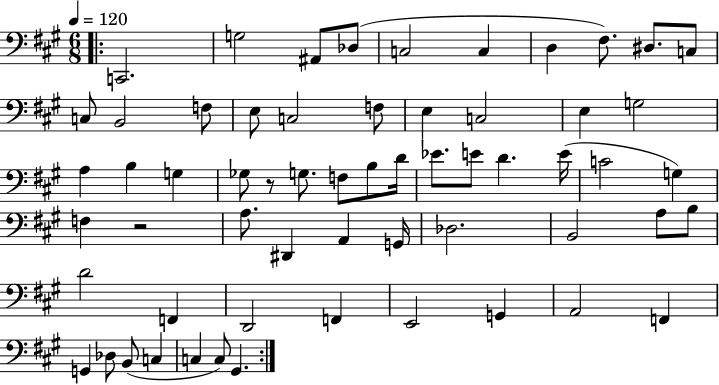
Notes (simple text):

C2/h. G3/h A#2/e Db3/e C3/h C3/q D3/q F#3/e. D#3/e. C3/e C3/e B2/h F3/e E3/e C3/h F3/e E3/q C3/h E3/q G3/h A3/q B3/q G3/q Gb3/e R/e G3/e. F3/e B3/e D4/s Eb4/e. E4/e D4/q. E4/s C4/h G3/q F3/q R/h A3/e. D#2/q A2/q G2/s Db3/h. B2/h A3/e B3/e D4/h F2/q D2/h F2/q E2/h G2/q A2/h F2/q G2/q Db3/e B2/e C3/q C3/q C3/e G#2/q.